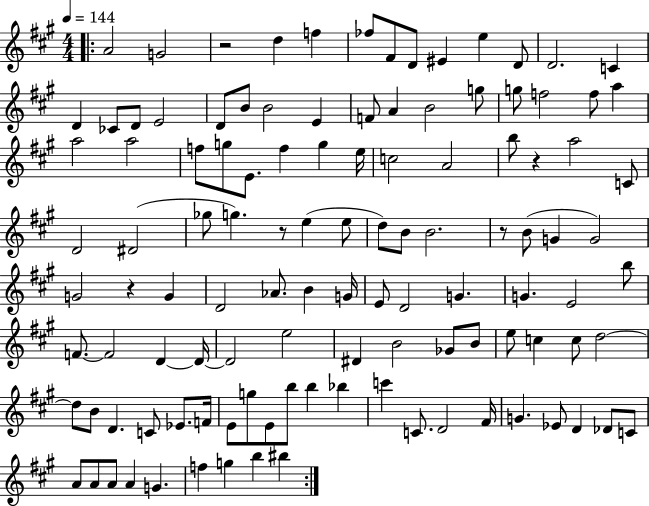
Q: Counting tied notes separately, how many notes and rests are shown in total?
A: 114